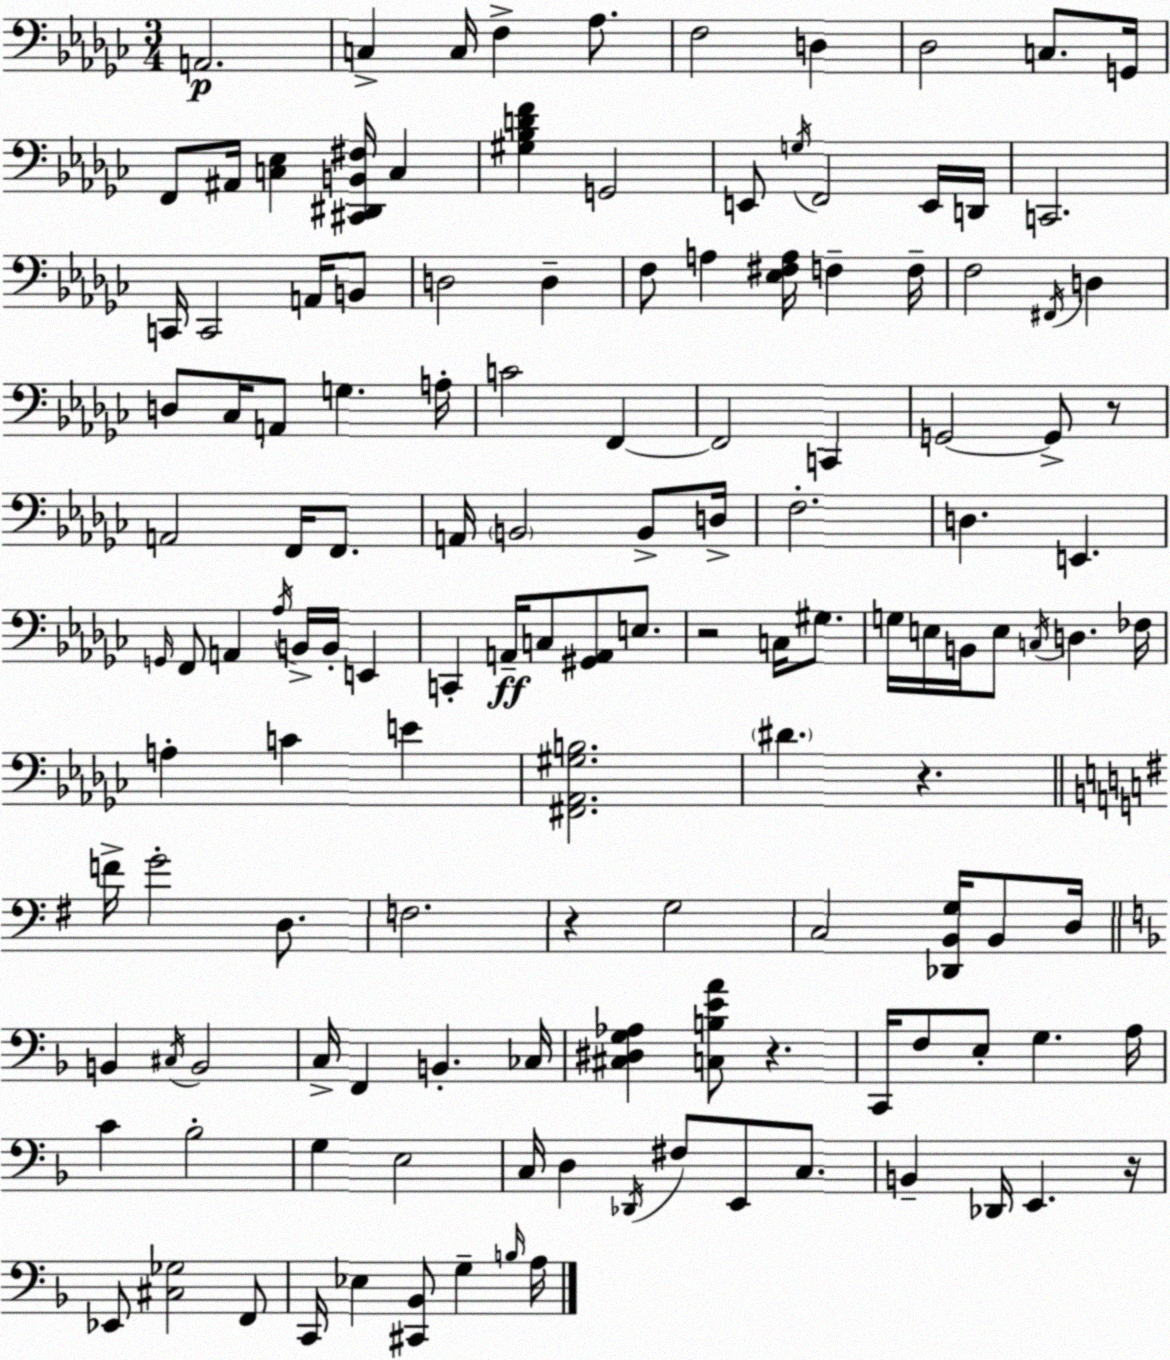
X:1
T:
M:3/4
L:1/8
K:Ebm clef=bass
!p!=A,,6 | !accent!=C,2 =C,/2 !accent!F,2 A,3/2 | F,4 =D,2 | D,4 =C,3/2 =G,,/2 |
F,, ^A,,/2 [=C,E,]2 [^C,,^D,,=B,,^F,]/2 =C,2 | [^G,B,=DF]2 =G,,4 | =E,, {/=G,/2} F,,4 =E,,/2 =D,,/2 | =C,,6 |
=C,,/2 =C,,4 =A,,/2 =B,, | =D,4 !tenuto!=D,2 | F, =A,2 [E,^F,=A,]/2 !tenuto!=F,2 !tenuto!=F,/2 | F,4 {/^F,,/2} =D,2 |
=D, C,/2 =A,, =G,3 .=A,/2 | =C4 F,,2- | F,,4 =C,,2 | =G,,4- !accent!=G,, z |
=A,,4 F,,/2 F,,3/2 | =A,,/2 =B,,4 !accent!=B,, !accent!=D,/2 | .F,6 | =D,3 =E,,3 |
{=G,,/2} F,, =A,,2 {/_A,/2} !accent!=B,,/2 .=B,,/2 =E,,2 | .=C,,2 !ff!!tenuto!=A,,/2 =C, [^G,,=A,,] =E,3/2 | z4 =C,/2 ^G,3/2 | =G,/2 =E,/2 =B,,/2 =E, {/=C,/2} =D,3 _F,/2 |
.=A,2 =C2 =E2 | [^F,,A,,^G,=B,]6 | ^D3 z3 ||
K:G clef=bass
!accent!=F/2 .G4 D,3/2 | =F,6 | z2 G,4 | C,4 [_D,,B,,G,]/2 B,, =D,/2 ||
K:F clef=bass
=B,,2 {/^C,/2} =B,,4 | !accent!C,/2 F,,2 .=B,,3 _C,/2 | [^C,^D,G,_A,]2 [=C,=B,E=A] z3 | C,,/2 F, .E, G,3 A,/2 |
C2 .B,4 | G,2 E,4 | C,/2 D,2 {/_D,,/2} ^F, E,, C,3/2 | !tenuto!=B,,2 _D,,/2 E,,3 z/2 |
_E,, [^C,_G,]4 F,, | C,,/2 _E,2 [^C,,B,,] !tenuto!G,2 {=B,/2} A,/2 |]